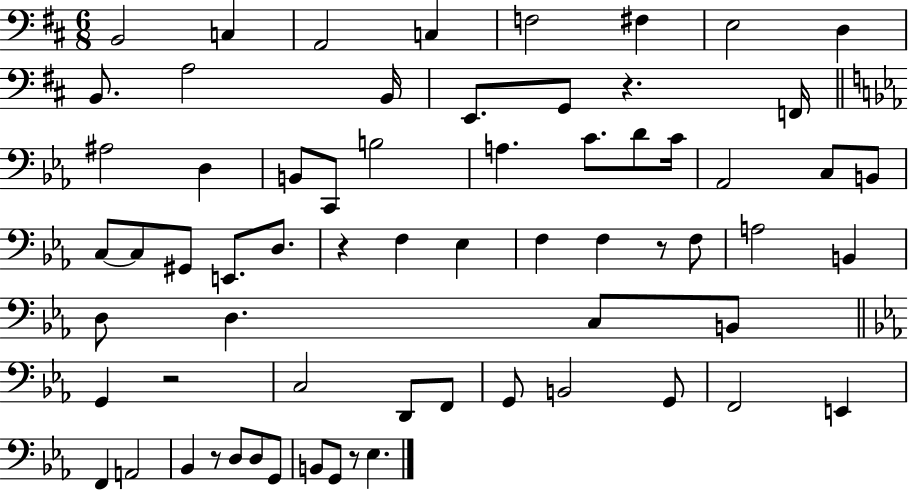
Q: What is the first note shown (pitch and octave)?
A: B2